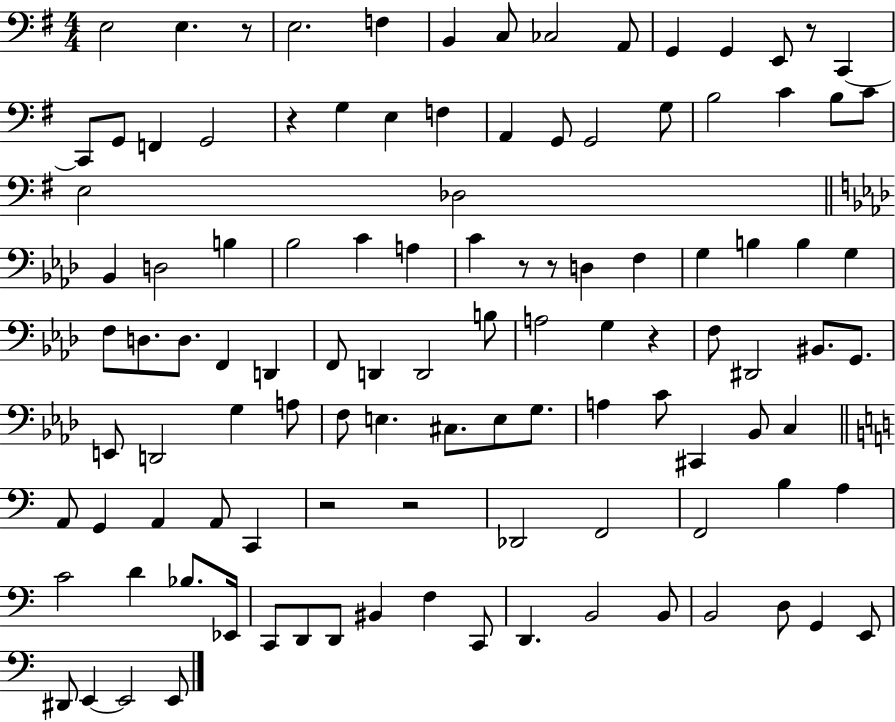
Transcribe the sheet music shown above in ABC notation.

X:1
T:
M:4/4
L:1/8
K:G clef=bass
E,4 E,3 z | E,6 =F,2 | B,,2 C, _C,4 A,, | G,,2 G,,2 E,, z C,,2- |
C,, G,, =F,,2 G,,4 | z2 G,2 E,2 =F,2 | A,,2 G,, G,,4 G, | B,4 C2 B, C |
E,4 _D,4 ||
K:Ab clef=bass
B,,2 =D,4 =B,2 | B,4 C2 =A,2 | C2 z z =D,2 F,2 | G,2 =B,2 =B,2 G,2 |
F, =D,3/2 =D,3/2 F,,2 =D,,2 | F,, =D,,2 =D,,4 =B, | =A,4 G,2 z2 | F, ^D,,4 ^B,,3/2 G,,3/2 |
=E,, =D,,4 G,2 =A, | F, =E,3 ^C,3/2 =E, G,3/2 | =A,2 C ^C,,2 B,, =C,2 ||
K:C clef=bass
A,, G,,2 A,,2 A,, C,,2 | z4 z4 | _D,,4 F,,4 | F,,4 B,2 A,2 |
C4 D2 _B,3/2 _E,,/2 | C,, D,, D,, ^B,,2 F,2 C,, | D,,3 B,,4 B,, | B,,4 D, G,,2 E,, |
^D,, E,,2- E,,4 E,, |]